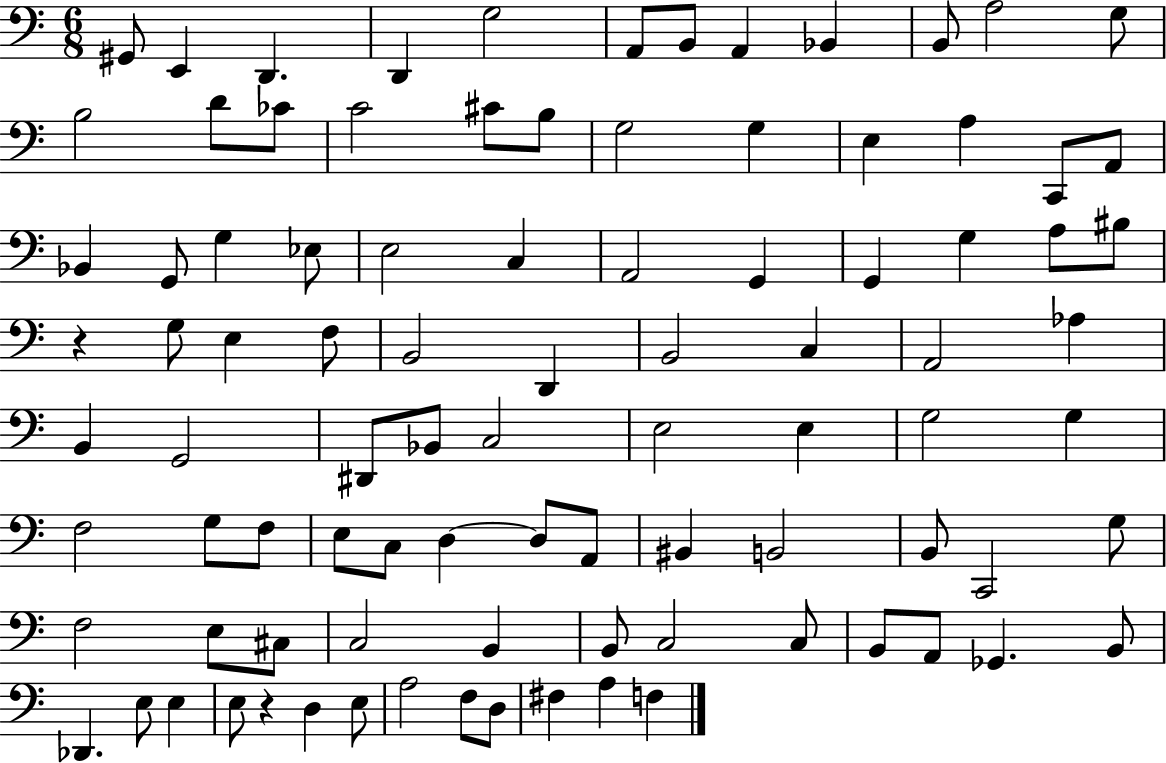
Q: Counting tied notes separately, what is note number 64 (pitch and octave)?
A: B2